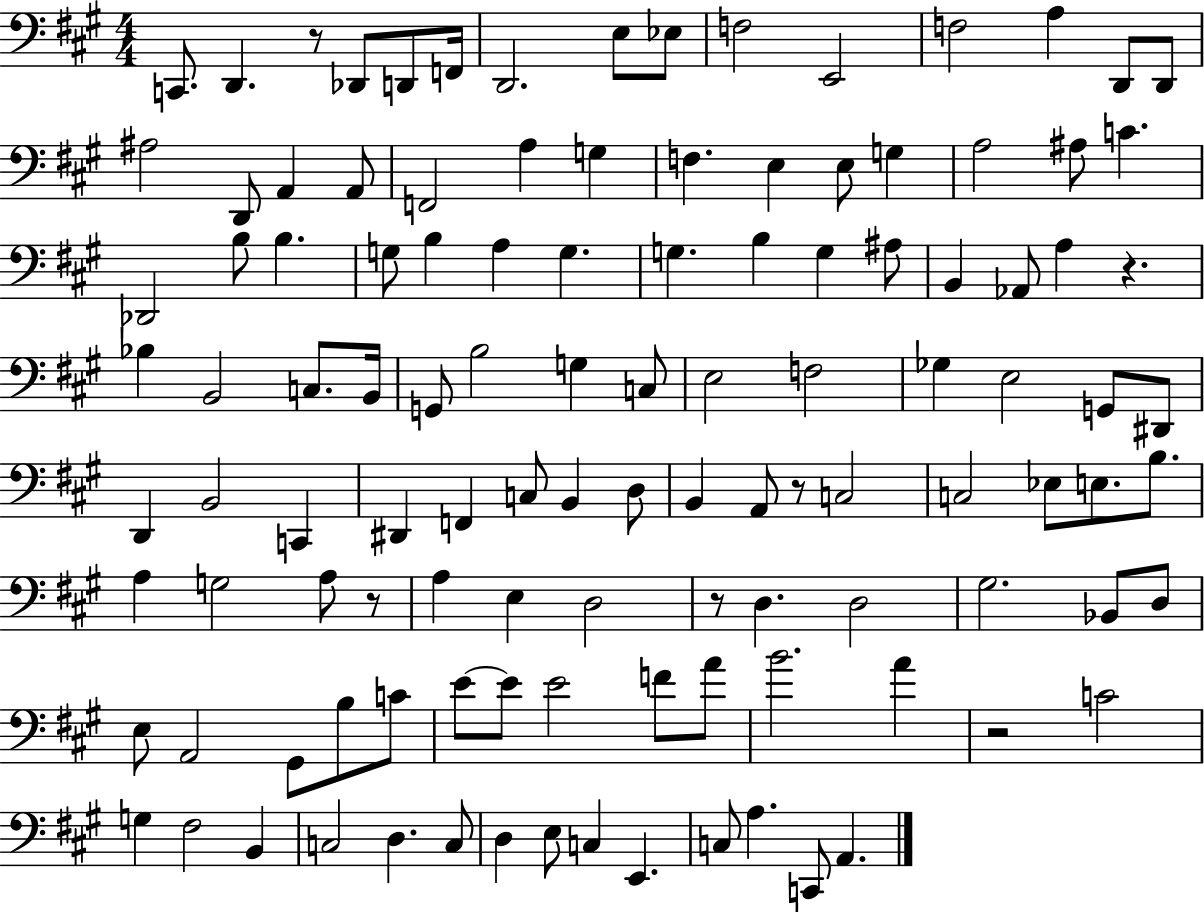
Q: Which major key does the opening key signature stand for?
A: A major